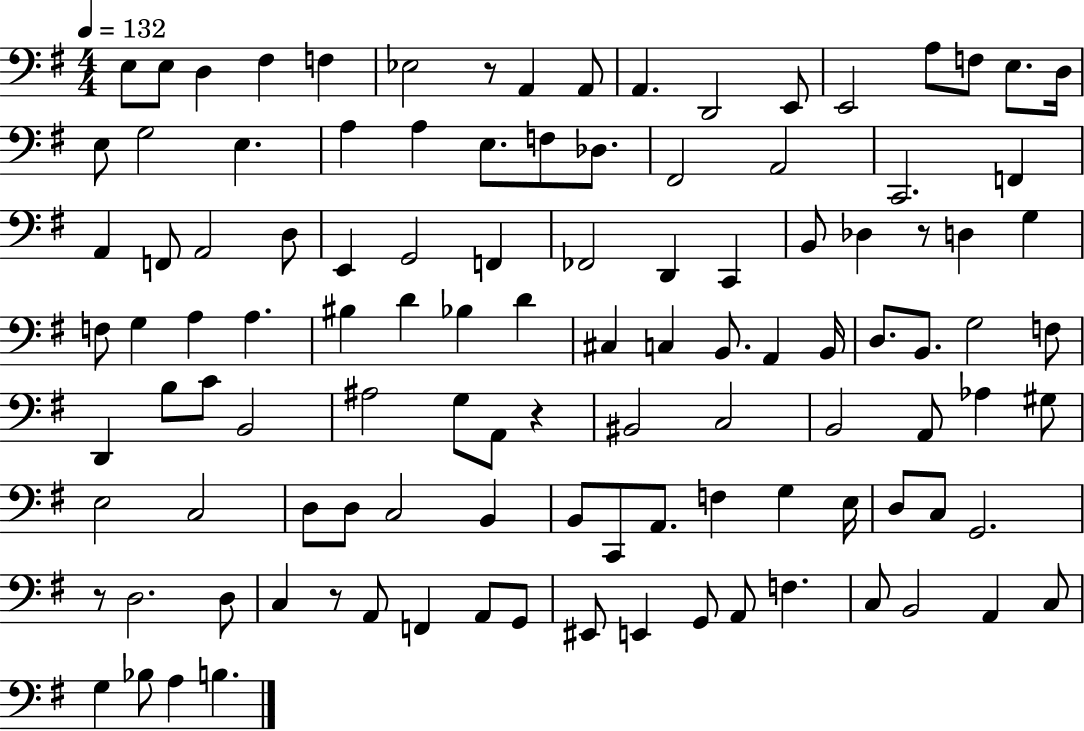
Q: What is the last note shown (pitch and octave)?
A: B3